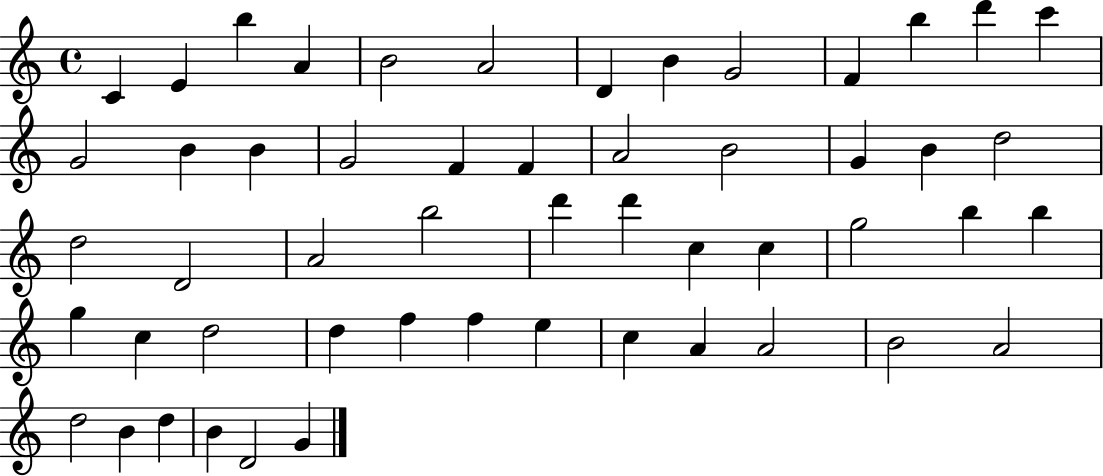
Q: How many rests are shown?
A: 0